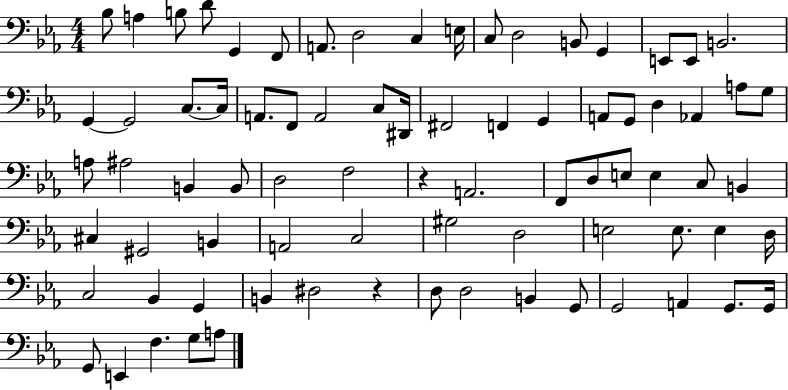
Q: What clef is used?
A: bass